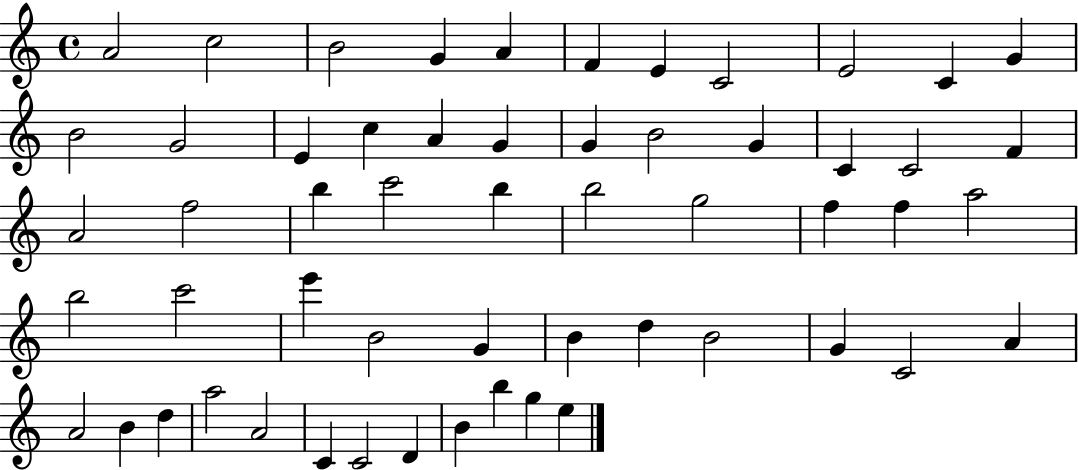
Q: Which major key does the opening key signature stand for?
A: C major